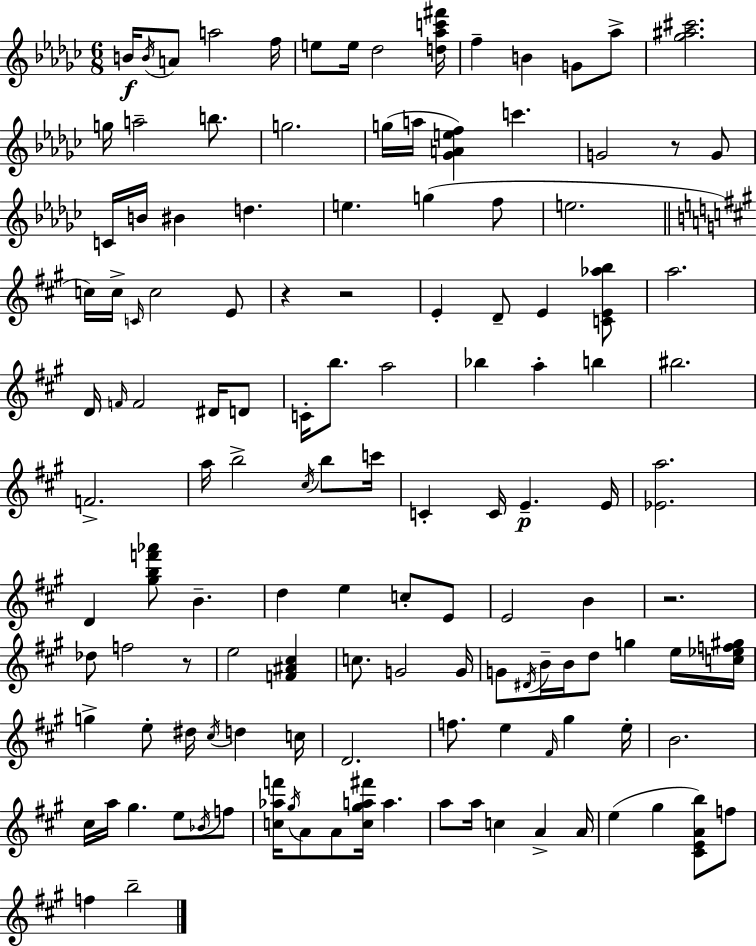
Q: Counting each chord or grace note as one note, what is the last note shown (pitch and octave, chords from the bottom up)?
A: B5